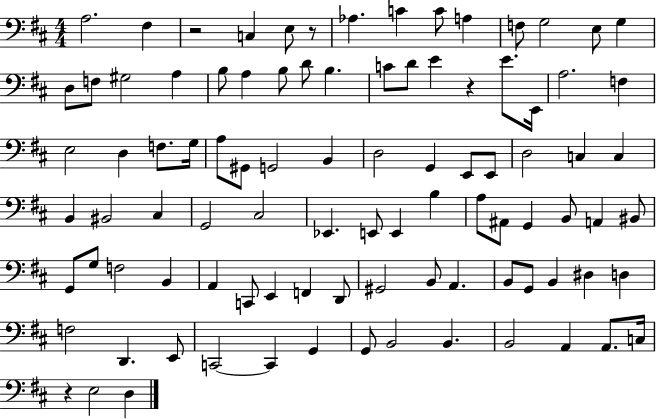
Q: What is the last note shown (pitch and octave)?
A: D3